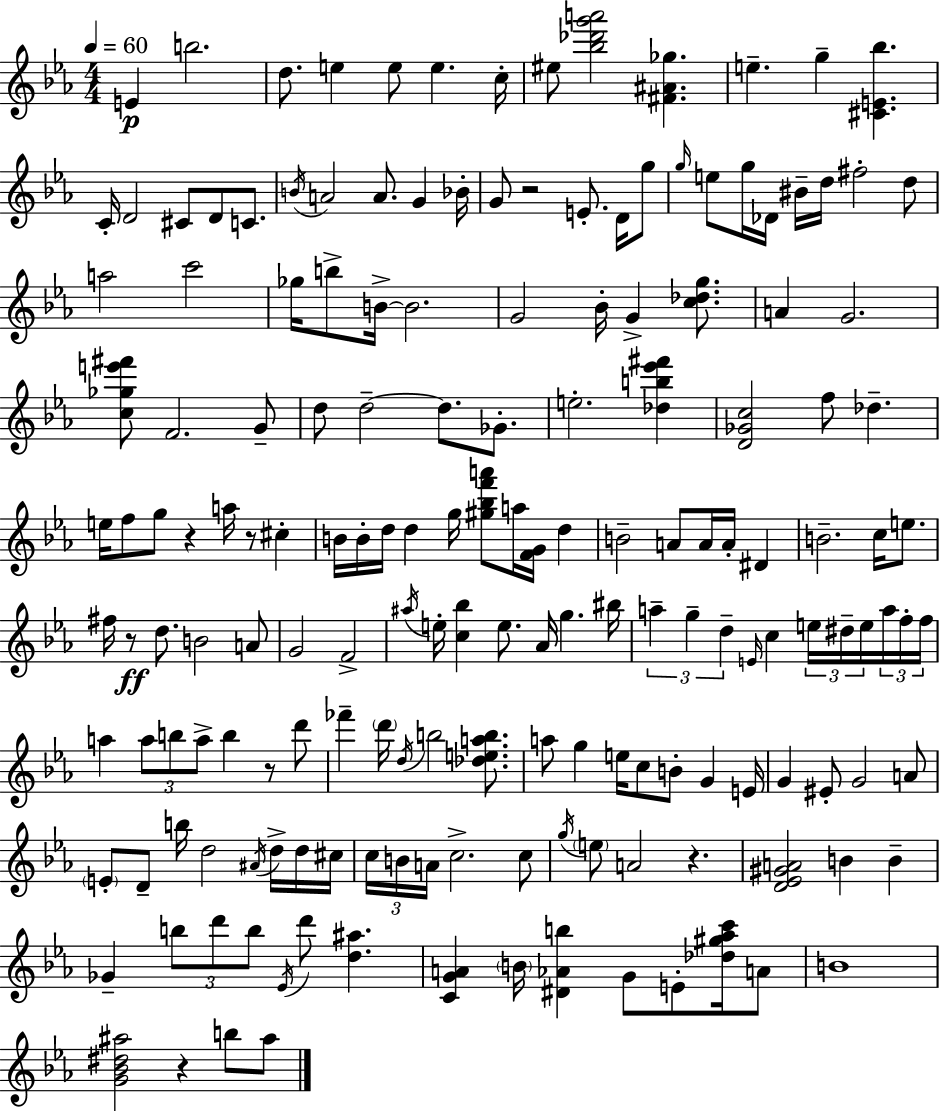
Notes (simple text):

E4/q B5/h. D5/e. E5/q E5/e E5/q. C5/s E#5/e [Bb5,Db6,G6,A6]/h [F#4,A#4,Gb5]/q. E5/q. G5/q [C#4,E4,Bb5]/q. C4/s D4/h C#4/e D4/e C4/e. {B4/s} A4/h A4/e. G4/q Bb4/s G4/e R/h E4/e. D4/s G5/e {G5/s} E5/e G5/s Db4/s B#4/s D5/s F#5/h D5/e A5/h C6/h Gb5/s B5/e B4/s B4/h. G4/h Bb4/s G4/q [C5,Db5,G5]/e. A4/q G4/h. [C5,Gb5,E6,F#6]/e F4/h. G4/e D5/e D5/h D5/e. Gb4/e. E5/h. [Db5,B5,Eb6,F#6]/q [D4,Gb4,C5]/h F5/e Db5/q. E5/s F5/e G5/e R/q A5/s R/e C#5/q B4/s B4/s D5/s D5/q G5/s [G#5,Bb5,F6,A6]/e A5/s [F4,G4]/s D5/q B4/h A4/e A4/s A4/s D#4/q B4/h. C5/s E5/e. F#5/s R/e D5/e. B4/h A4/e G4/h F4/h {A#5/s} E5/s [C5,Bb5]/q E5/e. Ab4/s G5/q. B#5/s 3(A5/q G5/q D5/q) {E4/s} C5/q 3(E5/s D#5/s E5/s) 3(A5/s F5/s F5/s) A5/q 3(A5/e B5/e A5/e) B5/q R/e D6/e Fb6/q D6/s {D5/s} B5/h [Db5,E5,A5,B5]/e. A5/e G5/q E5/s C5/e B4/e G4/q E4/s G4/q E#4/e G4/h A4/e E4/e D4/e B5/s D5/h {A#4/s} D5/s D5/s C#5/s 3(C5/s B4/s A4/s) C5/h. C5/e {G5/s} E5/e A4/h R/q. [D4,Eb4,G#4,A4]/h B4/q B4/q Gb4/q 3(B5/e D6/e B5/e) {Eb4/s} D6/e [D5,A#5]/q. [C4,G4,A4]/q B4/s [D#4,Ab4,B5]/q G4/e E4/e [Db5,G#5,Ab5,C6]/s A4/e B4/w [G4,Bb4,D#5,A#5]/h R/q B5/e A#5/e